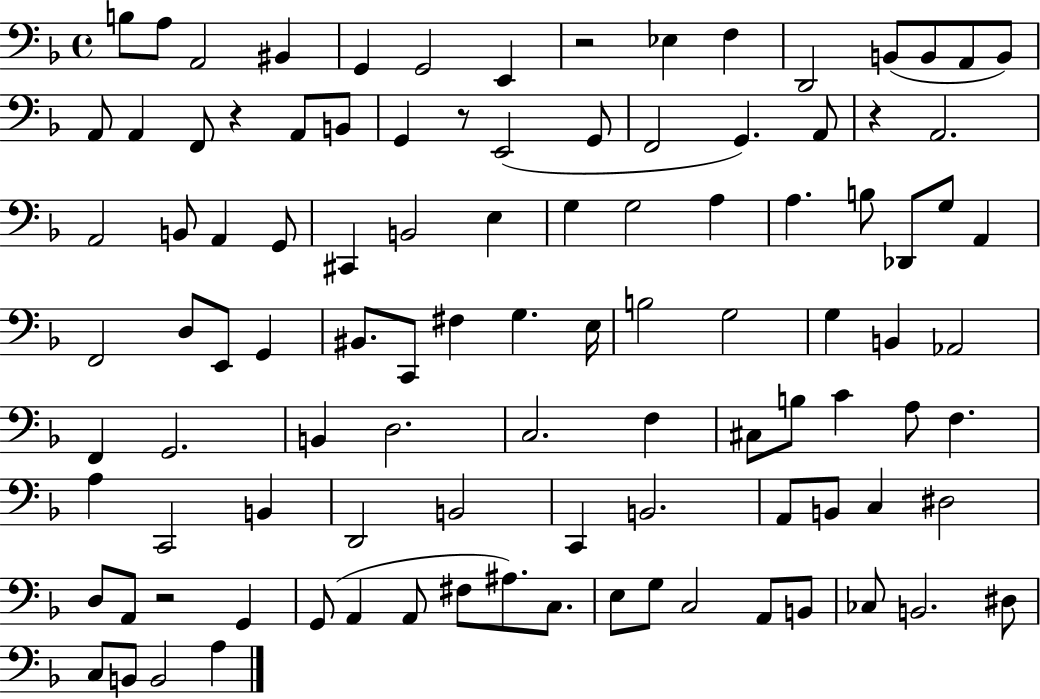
{
  \clef bass
  \time 4/4
  \defaultTimeSignature
  \key f \major
  b8 a8 a,2 bis,4 | g,4 g,2 e,4 | r2 ees4 f4 | d,2 b,8( b,8 a,8 b,8) | \break a,8 a,4 f,8 r4 a,8 b,8 | g,4 r8 e,2( g,8 | f,2 g,4.) a,8 | r4 a,2. | \break a,2 b,8 a,4 g,8 | cis,4 b,2 e4 | g4 g2 a4 | a4. b8 des,8 g8 a,4 | \break f,2 d8 e,8 g,4 | bis,8. c,8 fis4 g4. e16 | b2 g2 | g4 b,4 aes,2 | \break f,4 g,2. | b,4 d2. | c2. f4 | cis8 b8 c'4 a8 f4. | \break a4 c,2 b,4 | d,2 b,2 | c,4 b,2. | a,8 b,8 c4 dis2 | \break d8 a,8 r2 g,4 | g,8( a,4 a,8 fis8 ais8.) c8. | e8 g8 c2 a,8 b,8 | ces8 b,2. dis8 | \break c8 b,8 b,2 a4 | \bar "|."
}